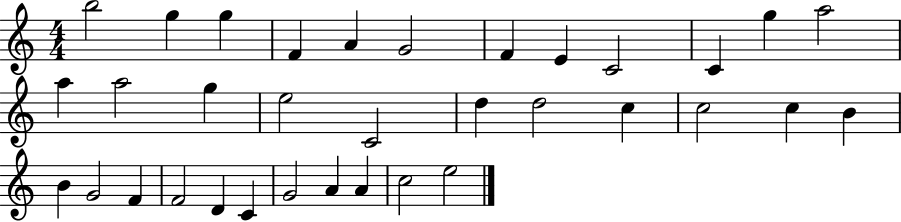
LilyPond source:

{
  \clef treble
  \numericTimeSignature
  \time 4/4
  \key c \major
  b''2 g''4 g''4 | f'4 a'4 g'2 | f'4 e'4 c'2 | c'4 g''4 a''2 | \break a''4 a''2 g''4 | e''2 c'2 | d''4 d''2 c''4 | c''2 c''4 b'4 | \break b'4 g'2 f'4 | f'2 d'4 c'4 | g'2 a'4 a'4 | c''2 e''2 | \break \bar "|."
}